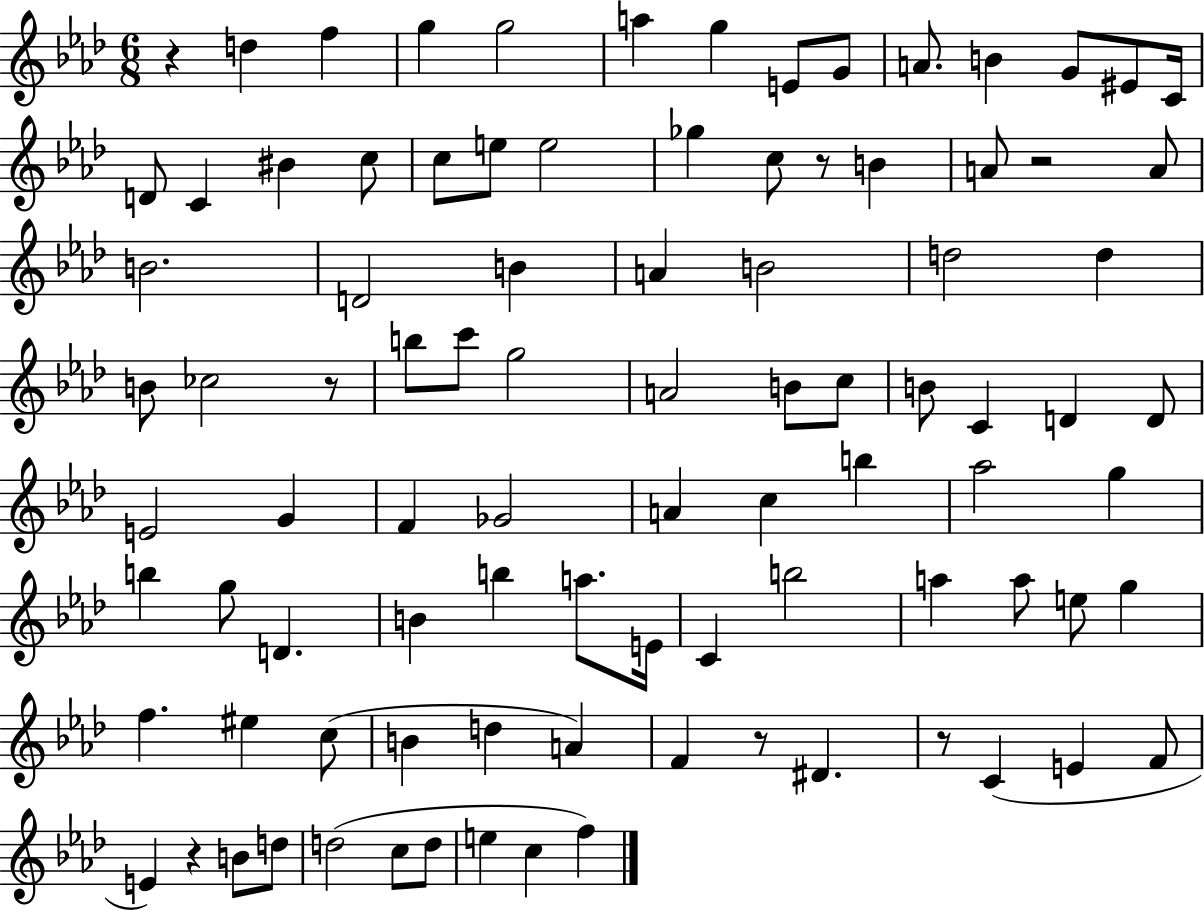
{
  \clef treble
  \numericTimeSignature
  \time 6/8
  \key aes \major
  r4 d''4 f''4 | g''4 g''2 | a''4 g''4 e'8 g'8 | a'8. b'4 g'8 eis'8 c'16 | \break d'8 c'4 bis'4 c''8 | c''8 e''8 e''2 | ges''4 c''8 r8 b'4 | a'8 r2 a'8 | \break b'2. | d'2 b'4 | a'4 b'2 | d''2 d''4 | \break b'8 ces''2 r8 | b''8 c'''8 g''2 | a'2 b'8 c''8 | b'8 c'4 d'4 d'8 | \break e'2 g'4 | f'4 ges'2 | a'4 c''4 b''4 | aes''2 g''4 | \break b''4 g''8 d'4. | b'4 b''4 a''8. e'16 | c'4 b''2 | a''4 a''8 e''8 g''4 | \break f''4. eis''4 c''8( | b'4 d''4 a'4) | f'4 r8 dis'4. | r8 c'4( e'4 f'8 | \break e'4) r4 b'8 d''8 | d''2( c''8 d''8 | e''4 c''4 f''4) | \bar "|."
}